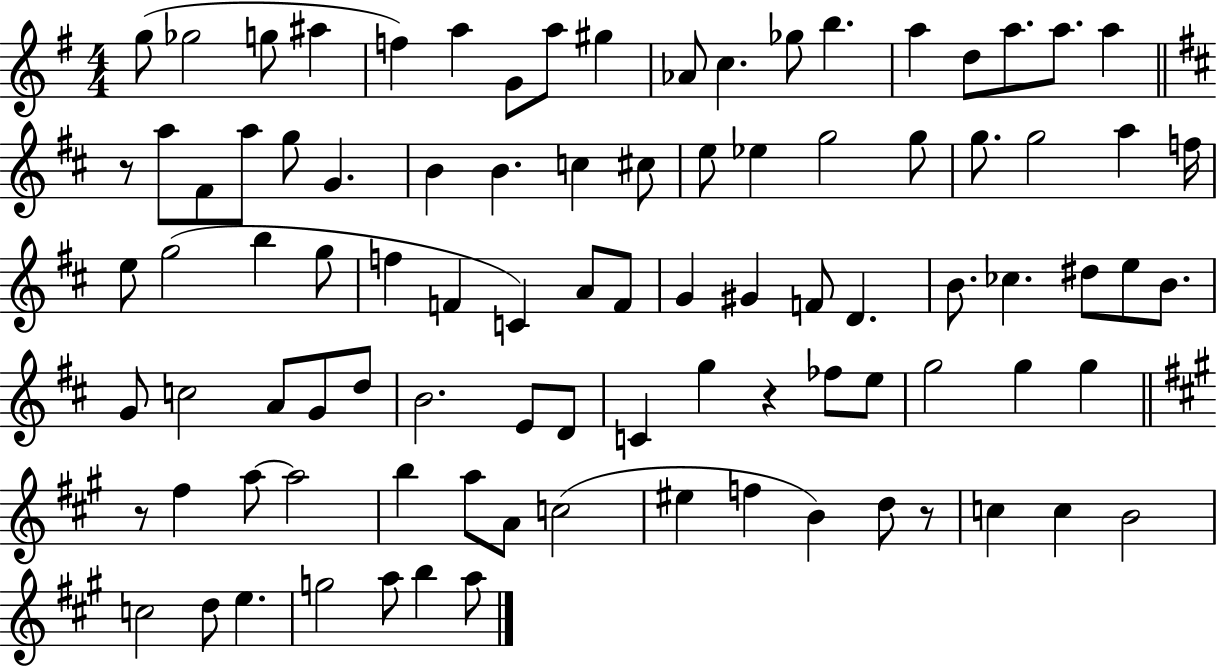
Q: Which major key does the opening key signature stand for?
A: G major